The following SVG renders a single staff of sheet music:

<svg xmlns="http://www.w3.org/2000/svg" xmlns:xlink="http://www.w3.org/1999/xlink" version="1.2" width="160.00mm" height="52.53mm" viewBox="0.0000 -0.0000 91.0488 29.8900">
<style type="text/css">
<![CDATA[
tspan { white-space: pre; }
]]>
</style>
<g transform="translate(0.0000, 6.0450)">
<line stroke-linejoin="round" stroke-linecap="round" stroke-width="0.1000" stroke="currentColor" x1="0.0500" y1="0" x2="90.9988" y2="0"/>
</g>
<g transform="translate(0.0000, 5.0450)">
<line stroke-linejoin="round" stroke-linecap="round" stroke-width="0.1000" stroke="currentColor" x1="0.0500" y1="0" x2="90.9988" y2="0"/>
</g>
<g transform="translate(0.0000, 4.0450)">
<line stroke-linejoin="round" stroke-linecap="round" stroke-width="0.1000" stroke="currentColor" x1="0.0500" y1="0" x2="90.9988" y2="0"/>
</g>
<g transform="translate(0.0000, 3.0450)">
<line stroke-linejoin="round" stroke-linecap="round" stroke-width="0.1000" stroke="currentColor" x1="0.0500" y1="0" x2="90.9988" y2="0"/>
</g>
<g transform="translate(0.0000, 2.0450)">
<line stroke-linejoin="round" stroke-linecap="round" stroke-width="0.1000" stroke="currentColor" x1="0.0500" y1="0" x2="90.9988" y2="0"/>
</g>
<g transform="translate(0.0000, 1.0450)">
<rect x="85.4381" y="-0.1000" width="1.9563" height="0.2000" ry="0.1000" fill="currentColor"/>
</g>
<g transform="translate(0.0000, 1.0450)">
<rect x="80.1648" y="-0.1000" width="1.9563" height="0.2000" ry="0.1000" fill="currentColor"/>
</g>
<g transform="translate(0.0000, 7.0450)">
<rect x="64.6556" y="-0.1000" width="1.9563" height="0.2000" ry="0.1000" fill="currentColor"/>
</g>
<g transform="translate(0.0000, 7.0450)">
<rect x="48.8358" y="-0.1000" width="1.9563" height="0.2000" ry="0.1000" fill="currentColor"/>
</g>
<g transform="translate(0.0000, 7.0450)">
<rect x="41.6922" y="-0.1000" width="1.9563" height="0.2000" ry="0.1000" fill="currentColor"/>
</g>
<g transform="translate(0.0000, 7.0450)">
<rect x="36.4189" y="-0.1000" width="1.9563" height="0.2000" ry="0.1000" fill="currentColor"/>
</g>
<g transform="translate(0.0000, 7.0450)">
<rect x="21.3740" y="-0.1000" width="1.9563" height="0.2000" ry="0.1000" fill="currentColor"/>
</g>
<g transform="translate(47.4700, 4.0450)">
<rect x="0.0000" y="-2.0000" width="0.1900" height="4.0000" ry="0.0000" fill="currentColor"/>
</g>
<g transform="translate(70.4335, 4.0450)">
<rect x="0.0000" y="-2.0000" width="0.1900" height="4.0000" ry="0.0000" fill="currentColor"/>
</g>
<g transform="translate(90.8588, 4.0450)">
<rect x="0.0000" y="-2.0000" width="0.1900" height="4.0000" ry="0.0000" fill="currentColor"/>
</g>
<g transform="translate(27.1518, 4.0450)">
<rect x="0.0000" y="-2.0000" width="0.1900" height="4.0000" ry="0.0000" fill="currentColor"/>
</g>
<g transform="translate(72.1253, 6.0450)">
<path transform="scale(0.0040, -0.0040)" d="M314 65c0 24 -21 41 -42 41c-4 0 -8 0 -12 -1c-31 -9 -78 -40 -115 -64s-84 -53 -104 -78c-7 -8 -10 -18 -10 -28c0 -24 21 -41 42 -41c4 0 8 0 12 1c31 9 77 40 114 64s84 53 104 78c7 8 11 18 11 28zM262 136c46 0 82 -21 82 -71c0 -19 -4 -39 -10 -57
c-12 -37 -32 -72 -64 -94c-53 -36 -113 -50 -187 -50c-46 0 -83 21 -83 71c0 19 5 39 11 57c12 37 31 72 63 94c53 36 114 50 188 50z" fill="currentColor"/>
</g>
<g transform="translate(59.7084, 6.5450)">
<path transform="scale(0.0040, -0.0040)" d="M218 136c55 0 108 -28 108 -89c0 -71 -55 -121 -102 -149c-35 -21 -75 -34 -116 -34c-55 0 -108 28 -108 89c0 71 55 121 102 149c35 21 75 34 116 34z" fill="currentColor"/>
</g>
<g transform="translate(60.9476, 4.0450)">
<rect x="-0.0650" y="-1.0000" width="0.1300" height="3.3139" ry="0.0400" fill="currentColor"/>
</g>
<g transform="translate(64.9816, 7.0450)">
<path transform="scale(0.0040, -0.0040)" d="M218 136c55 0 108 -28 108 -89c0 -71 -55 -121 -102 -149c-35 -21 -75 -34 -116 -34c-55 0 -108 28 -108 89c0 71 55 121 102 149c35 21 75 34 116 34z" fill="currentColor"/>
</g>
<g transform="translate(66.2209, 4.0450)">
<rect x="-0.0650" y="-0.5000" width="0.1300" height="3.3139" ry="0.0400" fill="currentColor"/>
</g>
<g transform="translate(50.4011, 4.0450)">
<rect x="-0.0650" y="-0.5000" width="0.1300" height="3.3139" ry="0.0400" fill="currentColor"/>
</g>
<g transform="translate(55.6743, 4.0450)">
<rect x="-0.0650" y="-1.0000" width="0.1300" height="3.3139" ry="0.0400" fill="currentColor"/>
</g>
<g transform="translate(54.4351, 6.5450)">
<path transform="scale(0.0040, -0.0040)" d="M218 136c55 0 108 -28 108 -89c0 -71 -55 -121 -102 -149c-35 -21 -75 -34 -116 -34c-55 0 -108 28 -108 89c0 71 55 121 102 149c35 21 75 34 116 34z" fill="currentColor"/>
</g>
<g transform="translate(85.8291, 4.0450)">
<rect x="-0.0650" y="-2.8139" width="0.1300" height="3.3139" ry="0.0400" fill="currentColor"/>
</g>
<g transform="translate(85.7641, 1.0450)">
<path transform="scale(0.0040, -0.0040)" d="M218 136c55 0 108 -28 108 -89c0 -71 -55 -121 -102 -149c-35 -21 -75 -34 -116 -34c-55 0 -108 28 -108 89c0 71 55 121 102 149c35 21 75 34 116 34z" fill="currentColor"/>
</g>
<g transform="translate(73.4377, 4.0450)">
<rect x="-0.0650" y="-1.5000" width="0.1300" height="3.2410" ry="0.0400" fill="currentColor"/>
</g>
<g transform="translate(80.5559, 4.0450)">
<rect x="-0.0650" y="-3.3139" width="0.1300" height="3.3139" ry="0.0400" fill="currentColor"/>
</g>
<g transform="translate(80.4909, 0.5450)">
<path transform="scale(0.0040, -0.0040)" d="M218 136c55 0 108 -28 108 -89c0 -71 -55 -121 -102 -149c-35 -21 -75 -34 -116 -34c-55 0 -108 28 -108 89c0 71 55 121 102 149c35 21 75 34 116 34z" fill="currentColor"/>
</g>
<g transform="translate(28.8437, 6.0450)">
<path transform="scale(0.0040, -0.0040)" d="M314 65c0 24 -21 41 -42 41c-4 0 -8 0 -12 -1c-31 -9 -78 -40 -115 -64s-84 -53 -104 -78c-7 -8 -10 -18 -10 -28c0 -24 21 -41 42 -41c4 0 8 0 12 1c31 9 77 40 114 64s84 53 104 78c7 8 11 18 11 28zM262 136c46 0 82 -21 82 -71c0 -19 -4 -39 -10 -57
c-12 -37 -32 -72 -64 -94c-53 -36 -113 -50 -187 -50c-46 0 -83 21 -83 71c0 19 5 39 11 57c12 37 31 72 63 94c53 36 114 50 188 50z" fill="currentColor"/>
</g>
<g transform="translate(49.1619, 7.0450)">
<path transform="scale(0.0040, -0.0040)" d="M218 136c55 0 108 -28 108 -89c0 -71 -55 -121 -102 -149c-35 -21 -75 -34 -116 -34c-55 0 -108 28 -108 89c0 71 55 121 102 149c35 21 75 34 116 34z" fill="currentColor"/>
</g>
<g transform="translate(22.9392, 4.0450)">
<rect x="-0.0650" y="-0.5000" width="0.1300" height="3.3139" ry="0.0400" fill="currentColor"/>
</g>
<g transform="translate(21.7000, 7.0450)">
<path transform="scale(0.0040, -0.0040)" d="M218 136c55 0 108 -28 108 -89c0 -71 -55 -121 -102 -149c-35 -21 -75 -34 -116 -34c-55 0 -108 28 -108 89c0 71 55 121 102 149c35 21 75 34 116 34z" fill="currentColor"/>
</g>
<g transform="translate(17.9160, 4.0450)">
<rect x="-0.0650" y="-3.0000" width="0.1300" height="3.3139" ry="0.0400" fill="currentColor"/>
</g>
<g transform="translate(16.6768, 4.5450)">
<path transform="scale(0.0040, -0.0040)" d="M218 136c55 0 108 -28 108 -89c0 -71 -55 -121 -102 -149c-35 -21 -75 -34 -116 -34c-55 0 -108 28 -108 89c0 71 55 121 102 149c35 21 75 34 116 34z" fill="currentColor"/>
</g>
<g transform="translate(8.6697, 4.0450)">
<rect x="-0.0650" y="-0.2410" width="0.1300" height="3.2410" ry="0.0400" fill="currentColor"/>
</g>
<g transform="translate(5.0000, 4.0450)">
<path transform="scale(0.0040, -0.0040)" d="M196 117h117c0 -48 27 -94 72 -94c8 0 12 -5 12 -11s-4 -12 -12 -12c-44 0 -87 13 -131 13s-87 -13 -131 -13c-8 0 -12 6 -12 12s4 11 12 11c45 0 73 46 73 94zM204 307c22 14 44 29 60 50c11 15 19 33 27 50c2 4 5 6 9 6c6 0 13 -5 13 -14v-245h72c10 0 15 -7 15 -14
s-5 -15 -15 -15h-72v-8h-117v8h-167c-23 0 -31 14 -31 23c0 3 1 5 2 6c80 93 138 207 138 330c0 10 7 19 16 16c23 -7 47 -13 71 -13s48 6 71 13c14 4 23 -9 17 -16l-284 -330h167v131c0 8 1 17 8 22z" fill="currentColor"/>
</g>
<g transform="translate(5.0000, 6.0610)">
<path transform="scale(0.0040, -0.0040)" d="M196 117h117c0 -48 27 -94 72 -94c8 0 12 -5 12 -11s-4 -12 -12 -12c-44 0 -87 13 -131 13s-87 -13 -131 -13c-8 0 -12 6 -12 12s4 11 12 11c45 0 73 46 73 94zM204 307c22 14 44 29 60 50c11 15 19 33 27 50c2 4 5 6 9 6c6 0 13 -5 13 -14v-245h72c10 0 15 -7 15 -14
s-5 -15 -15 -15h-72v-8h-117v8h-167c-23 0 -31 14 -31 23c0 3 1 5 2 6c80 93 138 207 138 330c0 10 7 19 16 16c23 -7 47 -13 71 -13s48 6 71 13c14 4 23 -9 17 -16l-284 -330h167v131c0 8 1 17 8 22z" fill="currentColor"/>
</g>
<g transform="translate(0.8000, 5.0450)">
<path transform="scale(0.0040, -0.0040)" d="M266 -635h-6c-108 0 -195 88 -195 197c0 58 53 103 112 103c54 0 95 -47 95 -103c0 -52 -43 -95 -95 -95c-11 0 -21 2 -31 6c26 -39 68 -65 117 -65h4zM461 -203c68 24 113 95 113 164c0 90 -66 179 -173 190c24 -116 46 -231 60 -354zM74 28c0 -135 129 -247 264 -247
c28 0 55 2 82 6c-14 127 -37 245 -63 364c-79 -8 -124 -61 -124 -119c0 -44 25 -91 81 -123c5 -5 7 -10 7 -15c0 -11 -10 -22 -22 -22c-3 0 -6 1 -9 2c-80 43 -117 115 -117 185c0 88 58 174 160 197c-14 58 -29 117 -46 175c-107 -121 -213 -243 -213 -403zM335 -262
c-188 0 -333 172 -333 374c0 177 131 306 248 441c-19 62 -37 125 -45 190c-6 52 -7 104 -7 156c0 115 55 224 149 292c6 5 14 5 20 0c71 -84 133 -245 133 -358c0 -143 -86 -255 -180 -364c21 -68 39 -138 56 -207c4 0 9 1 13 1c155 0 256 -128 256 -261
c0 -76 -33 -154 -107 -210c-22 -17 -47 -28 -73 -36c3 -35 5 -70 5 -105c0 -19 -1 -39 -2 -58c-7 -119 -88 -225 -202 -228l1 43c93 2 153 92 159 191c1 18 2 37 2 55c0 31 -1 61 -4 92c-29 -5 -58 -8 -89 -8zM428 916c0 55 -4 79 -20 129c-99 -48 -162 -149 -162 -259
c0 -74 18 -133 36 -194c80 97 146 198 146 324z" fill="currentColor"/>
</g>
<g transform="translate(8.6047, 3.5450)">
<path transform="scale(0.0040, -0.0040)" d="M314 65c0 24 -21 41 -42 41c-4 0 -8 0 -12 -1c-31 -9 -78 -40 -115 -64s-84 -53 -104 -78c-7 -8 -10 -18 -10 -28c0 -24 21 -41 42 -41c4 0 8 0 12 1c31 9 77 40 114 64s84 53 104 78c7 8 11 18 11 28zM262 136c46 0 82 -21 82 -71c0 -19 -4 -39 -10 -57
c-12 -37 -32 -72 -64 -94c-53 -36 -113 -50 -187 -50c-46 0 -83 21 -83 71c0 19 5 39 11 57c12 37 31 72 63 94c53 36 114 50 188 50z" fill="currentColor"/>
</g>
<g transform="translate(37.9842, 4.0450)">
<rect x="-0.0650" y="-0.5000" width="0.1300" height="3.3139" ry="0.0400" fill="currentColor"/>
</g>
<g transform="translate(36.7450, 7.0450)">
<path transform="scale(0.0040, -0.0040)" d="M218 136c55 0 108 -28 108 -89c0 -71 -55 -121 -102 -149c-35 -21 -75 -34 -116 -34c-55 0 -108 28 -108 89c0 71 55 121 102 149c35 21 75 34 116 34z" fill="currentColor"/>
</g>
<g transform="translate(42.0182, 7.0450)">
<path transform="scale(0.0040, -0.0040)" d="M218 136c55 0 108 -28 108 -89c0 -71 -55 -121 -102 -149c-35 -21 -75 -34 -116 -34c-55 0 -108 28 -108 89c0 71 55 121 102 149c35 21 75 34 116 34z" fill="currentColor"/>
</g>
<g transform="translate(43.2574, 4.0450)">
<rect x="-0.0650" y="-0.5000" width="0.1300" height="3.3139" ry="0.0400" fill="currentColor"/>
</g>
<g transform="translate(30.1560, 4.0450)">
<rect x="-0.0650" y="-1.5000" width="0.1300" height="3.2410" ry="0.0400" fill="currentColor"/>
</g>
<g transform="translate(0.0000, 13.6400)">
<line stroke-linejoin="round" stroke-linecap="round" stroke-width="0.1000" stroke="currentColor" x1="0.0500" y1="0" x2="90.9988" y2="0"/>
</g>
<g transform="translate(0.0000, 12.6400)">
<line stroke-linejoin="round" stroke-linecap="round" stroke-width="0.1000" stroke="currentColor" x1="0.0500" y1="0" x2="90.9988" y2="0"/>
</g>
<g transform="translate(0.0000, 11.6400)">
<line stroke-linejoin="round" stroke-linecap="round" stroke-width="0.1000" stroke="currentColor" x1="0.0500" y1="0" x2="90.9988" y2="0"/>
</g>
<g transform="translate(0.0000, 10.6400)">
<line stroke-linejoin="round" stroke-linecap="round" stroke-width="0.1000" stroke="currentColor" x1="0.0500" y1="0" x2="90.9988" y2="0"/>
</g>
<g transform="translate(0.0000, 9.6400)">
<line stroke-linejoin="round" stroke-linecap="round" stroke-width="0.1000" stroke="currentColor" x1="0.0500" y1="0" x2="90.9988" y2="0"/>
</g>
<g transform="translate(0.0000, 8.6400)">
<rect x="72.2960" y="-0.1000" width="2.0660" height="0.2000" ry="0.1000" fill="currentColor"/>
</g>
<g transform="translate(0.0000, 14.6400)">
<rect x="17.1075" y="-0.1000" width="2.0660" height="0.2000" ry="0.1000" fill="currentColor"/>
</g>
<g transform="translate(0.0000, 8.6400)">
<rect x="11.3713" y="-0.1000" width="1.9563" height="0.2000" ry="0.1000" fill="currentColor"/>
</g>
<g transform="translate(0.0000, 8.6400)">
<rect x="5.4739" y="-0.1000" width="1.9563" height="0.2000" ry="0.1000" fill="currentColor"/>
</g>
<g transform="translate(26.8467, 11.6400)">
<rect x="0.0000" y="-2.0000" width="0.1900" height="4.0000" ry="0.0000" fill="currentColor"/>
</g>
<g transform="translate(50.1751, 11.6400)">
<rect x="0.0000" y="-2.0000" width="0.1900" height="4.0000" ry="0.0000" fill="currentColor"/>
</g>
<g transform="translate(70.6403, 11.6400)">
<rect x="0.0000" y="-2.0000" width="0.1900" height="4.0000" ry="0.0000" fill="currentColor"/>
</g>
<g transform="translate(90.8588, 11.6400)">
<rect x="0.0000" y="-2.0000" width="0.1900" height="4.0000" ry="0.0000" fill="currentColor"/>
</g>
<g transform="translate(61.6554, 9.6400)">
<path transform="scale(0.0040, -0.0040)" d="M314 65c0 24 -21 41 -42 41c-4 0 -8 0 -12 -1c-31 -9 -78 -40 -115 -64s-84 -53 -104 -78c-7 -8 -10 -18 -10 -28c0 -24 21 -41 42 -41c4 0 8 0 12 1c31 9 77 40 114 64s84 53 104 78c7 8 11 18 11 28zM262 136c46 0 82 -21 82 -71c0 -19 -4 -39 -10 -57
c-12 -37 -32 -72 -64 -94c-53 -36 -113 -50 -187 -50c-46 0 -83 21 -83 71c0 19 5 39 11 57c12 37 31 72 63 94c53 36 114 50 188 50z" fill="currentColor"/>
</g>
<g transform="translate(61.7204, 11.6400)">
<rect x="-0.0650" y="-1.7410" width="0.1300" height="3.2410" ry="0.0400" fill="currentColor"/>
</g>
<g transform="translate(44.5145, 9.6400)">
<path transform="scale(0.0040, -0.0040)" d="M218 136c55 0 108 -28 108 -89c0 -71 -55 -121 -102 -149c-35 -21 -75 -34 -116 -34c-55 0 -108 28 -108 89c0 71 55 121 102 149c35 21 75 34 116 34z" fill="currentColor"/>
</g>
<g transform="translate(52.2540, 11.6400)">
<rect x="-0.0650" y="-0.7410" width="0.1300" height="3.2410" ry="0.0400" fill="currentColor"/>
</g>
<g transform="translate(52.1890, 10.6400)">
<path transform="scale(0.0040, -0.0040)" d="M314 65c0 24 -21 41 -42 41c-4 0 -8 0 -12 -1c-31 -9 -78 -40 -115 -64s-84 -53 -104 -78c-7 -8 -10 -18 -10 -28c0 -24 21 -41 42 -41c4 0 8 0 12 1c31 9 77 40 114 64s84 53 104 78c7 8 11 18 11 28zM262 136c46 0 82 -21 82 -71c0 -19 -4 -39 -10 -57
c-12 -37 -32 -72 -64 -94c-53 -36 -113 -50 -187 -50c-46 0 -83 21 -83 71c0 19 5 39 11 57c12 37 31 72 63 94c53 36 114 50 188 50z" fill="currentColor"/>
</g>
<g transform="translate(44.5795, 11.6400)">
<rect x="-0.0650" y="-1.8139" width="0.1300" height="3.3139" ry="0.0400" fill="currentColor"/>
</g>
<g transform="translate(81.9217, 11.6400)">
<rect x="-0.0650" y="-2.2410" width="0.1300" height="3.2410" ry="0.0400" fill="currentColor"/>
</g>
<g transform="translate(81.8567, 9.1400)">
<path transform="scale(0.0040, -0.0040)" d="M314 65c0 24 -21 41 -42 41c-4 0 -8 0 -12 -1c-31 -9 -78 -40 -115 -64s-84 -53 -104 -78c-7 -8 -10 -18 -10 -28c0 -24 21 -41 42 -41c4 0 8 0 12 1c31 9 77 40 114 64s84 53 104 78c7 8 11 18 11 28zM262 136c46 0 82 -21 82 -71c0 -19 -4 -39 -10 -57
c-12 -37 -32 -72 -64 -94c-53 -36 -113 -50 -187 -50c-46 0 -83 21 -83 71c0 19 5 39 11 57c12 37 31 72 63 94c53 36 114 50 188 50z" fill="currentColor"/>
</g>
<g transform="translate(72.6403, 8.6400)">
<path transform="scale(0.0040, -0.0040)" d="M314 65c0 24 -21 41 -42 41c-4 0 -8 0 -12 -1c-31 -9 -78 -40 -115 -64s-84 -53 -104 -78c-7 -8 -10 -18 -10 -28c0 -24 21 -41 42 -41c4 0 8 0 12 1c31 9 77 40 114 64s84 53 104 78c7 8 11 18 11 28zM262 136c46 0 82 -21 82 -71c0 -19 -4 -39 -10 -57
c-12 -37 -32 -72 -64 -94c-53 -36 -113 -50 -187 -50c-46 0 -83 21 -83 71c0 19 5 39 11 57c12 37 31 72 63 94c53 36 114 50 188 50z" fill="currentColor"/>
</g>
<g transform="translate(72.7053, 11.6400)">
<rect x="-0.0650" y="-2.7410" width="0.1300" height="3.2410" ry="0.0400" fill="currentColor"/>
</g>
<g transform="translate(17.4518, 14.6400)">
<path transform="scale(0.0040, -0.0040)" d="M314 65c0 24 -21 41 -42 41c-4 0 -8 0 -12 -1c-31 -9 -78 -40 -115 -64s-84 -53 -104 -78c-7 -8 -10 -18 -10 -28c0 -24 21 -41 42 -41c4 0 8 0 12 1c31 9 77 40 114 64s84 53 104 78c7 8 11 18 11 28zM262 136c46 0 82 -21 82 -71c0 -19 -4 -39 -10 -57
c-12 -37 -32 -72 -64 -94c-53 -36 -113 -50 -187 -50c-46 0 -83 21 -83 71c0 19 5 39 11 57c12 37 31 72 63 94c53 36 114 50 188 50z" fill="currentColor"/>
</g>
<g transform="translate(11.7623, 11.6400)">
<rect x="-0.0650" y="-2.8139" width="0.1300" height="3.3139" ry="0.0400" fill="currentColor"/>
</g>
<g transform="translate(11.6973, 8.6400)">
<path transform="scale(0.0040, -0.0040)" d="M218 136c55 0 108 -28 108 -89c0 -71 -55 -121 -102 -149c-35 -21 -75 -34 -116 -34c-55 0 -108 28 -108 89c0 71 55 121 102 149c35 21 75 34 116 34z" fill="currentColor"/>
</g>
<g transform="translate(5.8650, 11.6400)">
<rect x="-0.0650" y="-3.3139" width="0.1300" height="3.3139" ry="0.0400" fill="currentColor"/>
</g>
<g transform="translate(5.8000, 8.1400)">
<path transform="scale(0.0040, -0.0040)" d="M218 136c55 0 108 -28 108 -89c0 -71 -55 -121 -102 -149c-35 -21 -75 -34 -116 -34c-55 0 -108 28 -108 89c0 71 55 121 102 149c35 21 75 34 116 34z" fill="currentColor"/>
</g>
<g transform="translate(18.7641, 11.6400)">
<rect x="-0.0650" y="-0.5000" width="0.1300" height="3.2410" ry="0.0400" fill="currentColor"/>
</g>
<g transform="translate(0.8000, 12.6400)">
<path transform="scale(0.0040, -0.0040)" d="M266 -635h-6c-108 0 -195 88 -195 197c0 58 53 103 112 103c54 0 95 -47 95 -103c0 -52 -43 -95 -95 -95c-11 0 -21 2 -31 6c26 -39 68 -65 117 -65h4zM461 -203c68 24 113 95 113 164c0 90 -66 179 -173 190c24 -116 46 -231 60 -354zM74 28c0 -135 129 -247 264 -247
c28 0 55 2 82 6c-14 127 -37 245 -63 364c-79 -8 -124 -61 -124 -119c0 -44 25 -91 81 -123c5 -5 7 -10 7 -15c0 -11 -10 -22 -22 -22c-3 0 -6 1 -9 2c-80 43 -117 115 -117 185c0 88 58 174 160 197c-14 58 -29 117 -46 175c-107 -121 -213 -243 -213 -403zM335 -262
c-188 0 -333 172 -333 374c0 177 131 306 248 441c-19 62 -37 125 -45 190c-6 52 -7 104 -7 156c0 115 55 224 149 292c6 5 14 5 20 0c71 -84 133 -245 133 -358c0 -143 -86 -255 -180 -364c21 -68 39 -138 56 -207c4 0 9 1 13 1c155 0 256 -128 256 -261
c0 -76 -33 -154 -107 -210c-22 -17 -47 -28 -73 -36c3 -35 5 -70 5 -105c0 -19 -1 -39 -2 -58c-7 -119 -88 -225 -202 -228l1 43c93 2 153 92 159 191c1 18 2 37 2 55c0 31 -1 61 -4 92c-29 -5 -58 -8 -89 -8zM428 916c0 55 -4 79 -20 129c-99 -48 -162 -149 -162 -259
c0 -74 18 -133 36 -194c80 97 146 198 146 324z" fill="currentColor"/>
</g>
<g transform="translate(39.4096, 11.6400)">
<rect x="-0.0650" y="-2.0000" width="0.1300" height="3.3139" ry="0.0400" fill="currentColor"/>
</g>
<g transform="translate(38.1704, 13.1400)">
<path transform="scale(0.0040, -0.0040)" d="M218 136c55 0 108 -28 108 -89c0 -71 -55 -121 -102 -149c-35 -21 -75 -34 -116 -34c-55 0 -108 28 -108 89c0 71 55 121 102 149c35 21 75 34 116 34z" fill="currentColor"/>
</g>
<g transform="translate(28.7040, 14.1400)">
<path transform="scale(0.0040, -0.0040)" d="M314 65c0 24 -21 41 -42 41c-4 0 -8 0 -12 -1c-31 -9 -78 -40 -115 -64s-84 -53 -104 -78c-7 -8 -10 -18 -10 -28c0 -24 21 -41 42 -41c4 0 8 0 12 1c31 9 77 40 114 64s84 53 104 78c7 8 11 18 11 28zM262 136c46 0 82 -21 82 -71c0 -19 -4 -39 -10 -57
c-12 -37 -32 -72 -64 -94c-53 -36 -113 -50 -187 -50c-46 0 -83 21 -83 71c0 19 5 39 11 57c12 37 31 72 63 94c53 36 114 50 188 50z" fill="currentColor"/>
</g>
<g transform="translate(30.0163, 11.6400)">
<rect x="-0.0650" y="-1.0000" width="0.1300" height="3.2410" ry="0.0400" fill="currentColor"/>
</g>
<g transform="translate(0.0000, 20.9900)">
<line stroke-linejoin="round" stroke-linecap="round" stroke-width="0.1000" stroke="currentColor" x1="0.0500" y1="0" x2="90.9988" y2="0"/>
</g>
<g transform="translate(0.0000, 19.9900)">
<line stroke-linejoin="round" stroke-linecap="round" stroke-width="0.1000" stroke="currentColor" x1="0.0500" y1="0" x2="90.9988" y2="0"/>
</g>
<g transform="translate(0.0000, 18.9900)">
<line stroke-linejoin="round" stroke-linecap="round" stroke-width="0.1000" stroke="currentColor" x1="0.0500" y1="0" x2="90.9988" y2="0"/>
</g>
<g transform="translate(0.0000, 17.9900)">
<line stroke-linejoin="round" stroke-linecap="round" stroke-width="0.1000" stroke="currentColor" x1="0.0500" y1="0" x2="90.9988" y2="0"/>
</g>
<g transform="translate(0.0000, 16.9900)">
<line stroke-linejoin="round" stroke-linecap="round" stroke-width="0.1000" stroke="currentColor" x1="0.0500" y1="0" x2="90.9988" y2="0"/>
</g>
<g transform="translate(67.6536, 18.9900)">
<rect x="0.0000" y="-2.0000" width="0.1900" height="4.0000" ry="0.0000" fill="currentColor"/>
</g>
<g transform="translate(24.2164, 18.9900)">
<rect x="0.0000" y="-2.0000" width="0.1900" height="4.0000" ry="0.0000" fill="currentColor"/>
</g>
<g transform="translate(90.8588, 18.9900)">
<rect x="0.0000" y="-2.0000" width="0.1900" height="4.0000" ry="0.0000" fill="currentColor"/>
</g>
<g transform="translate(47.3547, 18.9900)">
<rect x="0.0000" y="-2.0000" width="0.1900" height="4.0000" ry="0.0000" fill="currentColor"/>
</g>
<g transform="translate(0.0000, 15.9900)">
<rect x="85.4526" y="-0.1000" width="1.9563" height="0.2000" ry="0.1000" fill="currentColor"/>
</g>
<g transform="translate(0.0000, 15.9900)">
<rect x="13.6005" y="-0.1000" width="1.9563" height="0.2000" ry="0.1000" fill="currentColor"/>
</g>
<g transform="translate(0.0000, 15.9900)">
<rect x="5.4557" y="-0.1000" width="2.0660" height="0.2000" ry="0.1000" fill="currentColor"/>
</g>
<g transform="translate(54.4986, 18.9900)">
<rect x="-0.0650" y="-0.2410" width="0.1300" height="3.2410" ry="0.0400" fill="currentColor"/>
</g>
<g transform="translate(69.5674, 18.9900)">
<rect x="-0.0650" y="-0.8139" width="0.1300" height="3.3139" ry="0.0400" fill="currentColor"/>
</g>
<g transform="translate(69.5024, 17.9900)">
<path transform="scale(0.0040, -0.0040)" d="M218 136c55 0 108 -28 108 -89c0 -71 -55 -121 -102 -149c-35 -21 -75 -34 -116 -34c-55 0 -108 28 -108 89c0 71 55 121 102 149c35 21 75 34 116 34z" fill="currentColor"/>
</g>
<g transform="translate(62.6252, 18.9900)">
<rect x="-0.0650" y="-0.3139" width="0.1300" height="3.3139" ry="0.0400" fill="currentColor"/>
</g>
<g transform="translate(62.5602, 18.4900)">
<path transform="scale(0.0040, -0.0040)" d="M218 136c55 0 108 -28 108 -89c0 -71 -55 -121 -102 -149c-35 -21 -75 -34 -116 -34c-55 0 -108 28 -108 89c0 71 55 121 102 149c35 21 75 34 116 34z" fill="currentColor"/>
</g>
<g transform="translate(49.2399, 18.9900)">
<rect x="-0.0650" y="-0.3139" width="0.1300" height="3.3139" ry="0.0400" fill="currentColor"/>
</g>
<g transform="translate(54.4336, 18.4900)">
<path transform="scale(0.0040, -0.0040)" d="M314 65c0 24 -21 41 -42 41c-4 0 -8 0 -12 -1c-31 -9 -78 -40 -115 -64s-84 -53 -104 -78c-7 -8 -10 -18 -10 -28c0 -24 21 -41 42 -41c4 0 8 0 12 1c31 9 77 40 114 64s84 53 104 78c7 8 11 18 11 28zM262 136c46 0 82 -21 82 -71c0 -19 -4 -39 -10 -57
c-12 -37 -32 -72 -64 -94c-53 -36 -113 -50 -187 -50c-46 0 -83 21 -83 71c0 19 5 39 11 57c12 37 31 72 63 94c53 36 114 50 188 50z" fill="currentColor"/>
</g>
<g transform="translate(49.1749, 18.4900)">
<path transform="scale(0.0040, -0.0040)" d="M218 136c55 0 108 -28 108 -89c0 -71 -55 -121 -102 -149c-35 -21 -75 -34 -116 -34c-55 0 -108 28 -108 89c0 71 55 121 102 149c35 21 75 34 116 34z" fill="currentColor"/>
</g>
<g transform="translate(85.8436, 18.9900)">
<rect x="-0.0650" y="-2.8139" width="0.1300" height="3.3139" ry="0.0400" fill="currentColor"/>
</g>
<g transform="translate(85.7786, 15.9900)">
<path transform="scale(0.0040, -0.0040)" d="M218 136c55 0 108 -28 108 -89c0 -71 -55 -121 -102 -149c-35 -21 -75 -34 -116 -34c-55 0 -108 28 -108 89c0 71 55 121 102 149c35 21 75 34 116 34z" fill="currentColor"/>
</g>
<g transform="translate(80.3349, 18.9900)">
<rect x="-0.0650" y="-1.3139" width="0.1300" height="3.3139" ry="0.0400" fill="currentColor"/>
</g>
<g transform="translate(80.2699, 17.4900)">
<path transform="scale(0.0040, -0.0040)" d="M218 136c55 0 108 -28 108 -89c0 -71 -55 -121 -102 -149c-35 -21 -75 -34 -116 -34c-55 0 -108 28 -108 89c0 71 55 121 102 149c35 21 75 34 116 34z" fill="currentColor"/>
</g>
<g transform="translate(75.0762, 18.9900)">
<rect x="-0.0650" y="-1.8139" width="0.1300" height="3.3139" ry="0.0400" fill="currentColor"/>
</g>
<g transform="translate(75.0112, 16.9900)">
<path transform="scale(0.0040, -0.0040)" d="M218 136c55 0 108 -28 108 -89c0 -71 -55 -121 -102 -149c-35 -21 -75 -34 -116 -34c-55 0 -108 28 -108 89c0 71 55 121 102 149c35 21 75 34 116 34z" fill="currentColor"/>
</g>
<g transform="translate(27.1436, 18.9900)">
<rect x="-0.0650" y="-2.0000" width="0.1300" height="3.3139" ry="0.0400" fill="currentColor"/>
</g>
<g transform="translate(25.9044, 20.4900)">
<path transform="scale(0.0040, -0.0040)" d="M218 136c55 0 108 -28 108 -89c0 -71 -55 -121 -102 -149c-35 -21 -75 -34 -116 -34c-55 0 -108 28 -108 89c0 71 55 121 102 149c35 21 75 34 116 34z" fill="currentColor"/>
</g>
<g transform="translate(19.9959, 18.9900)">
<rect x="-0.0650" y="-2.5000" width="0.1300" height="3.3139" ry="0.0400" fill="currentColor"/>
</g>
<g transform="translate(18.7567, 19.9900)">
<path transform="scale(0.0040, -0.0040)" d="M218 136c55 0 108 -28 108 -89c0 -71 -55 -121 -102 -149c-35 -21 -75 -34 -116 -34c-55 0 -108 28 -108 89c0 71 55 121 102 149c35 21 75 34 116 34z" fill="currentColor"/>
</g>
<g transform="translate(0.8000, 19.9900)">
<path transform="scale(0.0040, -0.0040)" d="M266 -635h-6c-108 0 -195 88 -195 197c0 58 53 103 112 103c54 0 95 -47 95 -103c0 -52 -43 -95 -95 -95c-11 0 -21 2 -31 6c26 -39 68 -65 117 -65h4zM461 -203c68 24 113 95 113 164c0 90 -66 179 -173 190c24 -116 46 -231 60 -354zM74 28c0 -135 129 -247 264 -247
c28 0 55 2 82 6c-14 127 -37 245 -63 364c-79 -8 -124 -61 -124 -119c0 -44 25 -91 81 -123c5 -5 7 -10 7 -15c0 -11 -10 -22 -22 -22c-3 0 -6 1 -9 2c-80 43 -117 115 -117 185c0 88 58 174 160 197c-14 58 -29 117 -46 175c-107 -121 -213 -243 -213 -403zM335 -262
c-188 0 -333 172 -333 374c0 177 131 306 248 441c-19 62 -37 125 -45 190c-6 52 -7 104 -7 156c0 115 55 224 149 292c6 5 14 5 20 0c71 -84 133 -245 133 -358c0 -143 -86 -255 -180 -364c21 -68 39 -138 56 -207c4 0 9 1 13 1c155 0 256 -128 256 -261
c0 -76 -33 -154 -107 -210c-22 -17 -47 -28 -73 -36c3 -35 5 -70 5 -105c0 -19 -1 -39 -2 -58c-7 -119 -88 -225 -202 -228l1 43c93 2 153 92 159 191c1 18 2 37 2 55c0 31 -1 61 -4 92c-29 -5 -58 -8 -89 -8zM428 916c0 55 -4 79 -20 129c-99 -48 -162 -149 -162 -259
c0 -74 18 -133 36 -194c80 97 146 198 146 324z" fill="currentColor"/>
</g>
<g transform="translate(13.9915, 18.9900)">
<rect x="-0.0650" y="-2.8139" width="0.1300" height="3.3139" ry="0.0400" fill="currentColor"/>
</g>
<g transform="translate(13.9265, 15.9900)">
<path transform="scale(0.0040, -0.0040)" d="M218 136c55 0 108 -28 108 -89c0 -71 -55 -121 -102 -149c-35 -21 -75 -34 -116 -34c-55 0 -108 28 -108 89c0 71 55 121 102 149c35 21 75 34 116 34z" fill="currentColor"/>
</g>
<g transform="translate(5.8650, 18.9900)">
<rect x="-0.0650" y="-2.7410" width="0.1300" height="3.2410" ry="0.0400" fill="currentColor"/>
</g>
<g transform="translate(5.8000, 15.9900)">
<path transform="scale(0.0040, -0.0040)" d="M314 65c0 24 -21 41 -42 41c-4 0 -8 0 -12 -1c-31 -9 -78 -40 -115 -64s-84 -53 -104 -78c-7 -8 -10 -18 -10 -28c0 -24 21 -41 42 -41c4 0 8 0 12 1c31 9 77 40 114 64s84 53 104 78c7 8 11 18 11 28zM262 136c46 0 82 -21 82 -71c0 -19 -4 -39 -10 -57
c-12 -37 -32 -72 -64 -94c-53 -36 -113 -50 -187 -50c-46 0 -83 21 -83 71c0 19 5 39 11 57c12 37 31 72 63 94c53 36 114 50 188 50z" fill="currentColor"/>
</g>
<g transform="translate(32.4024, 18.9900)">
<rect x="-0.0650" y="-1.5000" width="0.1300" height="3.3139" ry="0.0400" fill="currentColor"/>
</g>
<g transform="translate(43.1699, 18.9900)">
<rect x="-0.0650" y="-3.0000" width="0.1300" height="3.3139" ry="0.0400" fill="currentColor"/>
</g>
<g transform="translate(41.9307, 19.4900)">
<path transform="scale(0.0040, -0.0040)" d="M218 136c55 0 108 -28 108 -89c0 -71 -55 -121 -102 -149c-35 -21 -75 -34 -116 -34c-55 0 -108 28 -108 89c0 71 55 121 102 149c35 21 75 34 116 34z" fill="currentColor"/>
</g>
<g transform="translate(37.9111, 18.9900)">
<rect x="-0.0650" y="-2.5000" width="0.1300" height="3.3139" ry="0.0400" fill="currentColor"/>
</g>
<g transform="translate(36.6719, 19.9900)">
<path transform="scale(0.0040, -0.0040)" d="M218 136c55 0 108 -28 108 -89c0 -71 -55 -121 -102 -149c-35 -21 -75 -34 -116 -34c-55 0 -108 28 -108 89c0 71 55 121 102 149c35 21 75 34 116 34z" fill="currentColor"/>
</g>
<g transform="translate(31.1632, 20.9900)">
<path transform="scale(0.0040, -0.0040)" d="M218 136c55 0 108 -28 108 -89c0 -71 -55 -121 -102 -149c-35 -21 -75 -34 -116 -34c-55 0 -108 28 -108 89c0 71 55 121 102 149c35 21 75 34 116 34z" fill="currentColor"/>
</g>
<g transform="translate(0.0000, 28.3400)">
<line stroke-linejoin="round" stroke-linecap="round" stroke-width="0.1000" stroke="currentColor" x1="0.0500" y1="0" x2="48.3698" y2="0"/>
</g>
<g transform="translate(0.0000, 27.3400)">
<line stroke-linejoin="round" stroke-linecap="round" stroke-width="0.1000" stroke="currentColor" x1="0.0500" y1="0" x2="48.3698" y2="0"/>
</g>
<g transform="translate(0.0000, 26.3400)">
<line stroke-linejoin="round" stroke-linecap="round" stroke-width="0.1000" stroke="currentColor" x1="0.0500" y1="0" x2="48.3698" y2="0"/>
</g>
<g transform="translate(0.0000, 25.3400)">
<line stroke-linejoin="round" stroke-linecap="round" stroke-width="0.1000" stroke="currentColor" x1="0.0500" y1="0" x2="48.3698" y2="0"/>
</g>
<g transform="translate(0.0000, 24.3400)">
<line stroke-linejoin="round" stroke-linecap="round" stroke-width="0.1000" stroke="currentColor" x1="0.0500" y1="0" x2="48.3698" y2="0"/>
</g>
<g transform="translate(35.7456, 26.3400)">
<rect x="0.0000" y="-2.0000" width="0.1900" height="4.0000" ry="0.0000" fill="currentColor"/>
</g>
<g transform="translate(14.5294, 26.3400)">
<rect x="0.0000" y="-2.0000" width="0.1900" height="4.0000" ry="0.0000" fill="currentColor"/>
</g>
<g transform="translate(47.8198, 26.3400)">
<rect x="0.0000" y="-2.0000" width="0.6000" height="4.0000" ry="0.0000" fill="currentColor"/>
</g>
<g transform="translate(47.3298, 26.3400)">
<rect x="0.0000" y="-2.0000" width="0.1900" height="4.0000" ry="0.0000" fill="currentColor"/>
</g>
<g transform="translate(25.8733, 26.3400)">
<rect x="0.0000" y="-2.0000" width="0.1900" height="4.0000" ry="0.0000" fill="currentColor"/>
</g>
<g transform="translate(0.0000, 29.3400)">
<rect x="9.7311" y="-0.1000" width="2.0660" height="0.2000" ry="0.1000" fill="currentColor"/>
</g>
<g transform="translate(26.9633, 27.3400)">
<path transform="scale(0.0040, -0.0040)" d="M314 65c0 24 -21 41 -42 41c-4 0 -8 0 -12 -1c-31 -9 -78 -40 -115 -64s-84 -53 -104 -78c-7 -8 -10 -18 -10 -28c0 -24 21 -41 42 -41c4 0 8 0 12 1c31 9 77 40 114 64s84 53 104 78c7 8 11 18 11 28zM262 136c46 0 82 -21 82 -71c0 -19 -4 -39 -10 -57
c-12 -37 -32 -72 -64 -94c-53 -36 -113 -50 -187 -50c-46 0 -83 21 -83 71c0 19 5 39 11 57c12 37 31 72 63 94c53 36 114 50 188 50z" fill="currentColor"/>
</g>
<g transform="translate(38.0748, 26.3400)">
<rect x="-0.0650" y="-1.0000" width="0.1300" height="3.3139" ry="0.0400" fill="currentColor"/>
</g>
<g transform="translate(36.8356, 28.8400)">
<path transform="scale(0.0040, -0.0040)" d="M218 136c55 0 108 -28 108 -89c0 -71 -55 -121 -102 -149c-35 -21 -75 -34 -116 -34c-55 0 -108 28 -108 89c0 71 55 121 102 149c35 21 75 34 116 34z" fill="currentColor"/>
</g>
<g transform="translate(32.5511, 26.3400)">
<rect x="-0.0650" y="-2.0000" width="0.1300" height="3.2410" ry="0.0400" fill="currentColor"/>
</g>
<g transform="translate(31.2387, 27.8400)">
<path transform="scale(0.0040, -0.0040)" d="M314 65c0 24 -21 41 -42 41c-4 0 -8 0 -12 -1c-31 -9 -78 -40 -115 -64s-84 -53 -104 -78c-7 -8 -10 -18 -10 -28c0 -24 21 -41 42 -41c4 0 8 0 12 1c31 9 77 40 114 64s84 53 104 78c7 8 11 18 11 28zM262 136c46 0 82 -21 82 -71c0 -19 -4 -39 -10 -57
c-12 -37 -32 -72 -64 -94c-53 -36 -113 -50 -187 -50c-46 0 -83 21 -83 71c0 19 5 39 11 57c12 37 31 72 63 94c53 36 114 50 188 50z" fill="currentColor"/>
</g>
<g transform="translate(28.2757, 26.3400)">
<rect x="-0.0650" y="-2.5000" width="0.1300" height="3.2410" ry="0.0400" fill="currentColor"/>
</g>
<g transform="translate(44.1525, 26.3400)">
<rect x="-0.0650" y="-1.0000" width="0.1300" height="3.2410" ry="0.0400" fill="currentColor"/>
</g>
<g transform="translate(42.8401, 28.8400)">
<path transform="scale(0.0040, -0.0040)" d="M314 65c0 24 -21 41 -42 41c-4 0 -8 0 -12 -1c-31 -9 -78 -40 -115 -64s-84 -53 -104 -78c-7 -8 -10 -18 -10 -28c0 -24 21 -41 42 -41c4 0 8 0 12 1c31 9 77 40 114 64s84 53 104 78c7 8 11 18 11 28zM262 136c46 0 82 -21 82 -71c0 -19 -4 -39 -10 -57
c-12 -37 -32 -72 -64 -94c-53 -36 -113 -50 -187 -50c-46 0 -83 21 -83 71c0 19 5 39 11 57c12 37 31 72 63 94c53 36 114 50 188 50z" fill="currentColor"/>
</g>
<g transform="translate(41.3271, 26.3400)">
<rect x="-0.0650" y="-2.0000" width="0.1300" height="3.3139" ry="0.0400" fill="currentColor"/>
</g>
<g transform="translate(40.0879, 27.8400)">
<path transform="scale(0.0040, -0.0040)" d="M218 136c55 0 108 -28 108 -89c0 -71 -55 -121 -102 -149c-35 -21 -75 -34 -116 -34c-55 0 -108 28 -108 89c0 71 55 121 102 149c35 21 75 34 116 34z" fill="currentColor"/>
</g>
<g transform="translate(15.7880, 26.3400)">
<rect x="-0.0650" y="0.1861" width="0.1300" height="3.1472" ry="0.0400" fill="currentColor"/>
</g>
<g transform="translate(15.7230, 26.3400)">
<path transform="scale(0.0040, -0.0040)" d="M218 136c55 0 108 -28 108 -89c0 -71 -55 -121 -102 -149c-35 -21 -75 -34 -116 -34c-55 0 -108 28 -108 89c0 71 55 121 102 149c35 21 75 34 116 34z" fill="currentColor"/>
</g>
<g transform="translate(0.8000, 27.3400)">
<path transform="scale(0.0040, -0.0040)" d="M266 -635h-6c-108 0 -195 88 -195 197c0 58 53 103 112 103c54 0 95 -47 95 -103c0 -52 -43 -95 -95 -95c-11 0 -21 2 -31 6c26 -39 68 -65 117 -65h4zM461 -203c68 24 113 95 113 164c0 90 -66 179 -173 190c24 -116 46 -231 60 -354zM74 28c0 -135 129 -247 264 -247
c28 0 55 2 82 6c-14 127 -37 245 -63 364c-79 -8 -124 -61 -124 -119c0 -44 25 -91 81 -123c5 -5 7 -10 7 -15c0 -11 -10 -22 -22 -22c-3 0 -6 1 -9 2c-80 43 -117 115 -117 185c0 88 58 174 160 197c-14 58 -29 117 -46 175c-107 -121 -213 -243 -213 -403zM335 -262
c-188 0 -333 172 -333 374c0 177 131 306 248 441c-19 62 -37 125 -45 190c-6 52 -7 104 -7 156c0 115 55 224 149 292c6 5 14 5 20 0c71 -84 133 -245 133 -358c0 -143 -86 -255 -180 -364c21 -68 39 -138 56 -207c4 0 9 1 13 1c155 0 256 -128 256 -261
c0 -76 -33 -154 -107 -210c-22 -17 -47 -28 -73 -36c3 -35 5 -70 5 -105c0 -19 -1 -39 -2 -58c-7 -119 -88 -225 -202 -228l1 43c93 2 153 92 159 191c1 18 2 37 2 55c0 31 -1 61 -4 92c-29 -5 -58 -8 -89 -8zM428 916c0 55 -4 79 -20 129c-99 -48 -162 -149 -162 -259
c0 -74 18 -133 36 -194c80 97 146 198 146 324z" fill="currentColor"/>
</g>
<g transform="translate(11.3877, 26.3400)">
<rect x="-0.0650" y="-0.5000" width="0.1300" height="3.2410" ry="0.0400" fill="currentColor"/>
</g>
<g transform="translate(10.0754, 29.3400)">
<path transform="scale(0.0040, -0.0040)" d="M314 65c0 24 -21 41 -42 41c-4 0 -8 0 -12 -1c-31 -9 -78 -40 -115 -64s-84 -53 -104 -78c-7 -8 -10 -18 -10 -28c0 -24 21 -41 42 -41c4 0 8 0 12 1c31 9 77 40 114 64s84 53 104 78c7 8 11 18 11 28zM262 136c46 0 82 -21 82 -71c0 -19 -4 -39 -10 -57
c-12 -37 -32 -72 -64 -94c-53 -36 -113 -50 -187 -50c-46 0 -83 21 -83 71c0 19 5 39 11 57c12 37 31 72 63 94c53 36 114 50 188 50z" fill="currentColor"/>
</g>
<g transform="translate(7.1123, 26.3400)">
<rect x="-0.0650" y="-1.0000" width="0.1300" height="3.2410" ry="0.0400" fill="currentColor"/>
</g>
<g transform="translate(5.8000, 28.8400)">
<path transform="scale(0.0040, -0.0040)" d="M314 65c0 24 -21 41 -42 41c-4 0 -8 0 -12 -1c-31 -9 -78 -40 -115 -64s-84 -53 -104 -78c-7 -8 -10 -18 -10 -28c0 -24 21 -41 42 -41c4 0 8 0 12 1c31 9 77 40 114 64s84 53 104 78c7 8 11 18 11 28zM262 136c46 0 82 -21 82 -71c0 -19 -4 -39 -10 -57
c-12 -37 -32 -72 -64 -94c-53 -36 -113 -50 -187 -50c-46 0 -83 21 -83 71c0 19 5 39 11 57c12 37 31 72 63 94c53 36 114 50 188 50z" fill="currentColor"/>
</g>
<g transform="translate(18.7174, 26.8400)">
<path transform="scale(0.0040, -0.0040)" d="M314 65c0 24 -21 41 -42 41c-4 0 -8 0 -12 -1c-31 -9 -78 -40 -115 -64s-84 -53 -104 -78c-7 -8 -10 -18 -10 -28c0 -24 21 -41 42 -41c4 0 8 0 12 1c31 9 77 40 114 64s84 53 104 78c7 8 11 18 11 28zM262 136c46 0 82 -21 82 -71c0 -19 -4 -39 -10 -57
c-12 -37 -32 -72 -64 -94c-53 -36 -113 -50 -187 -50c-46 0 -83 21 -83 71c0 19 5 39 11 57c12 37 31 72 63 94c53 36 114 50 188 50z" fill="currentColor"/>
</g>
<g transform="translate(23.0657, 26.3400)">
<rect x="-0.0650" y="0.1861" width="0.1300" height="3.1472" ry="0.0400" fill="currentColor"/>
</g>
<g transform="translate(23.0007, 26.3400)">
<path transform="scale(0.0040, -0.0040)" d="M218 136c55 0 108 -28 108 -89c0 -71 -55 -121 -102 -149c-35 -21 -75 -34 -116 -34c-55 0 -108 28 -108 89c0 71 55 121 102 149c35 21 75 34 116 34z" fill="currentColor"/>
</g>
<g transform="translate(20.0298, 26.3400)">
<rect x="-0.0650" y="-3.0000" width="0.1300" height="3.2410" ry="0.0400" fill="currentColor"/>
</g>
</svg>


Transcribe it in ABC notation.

X:1
T:
M:4/4
L:1/8
K:C
c4 A2 C2 | E4 C2 C2 | C2 D2 D2 C2 | E4 b2 a2 |
b2 a2 C4 | D4 F2 f2 | d4 f4 | a4 g4 |
a4 a2 G2 | F2 E2 G2 A2 | c2 c4 c2 | d2 f2 e2 a2 |
D4 C4 | B2 A4 B2 | G4 F4 | D2 F2 D4 |]